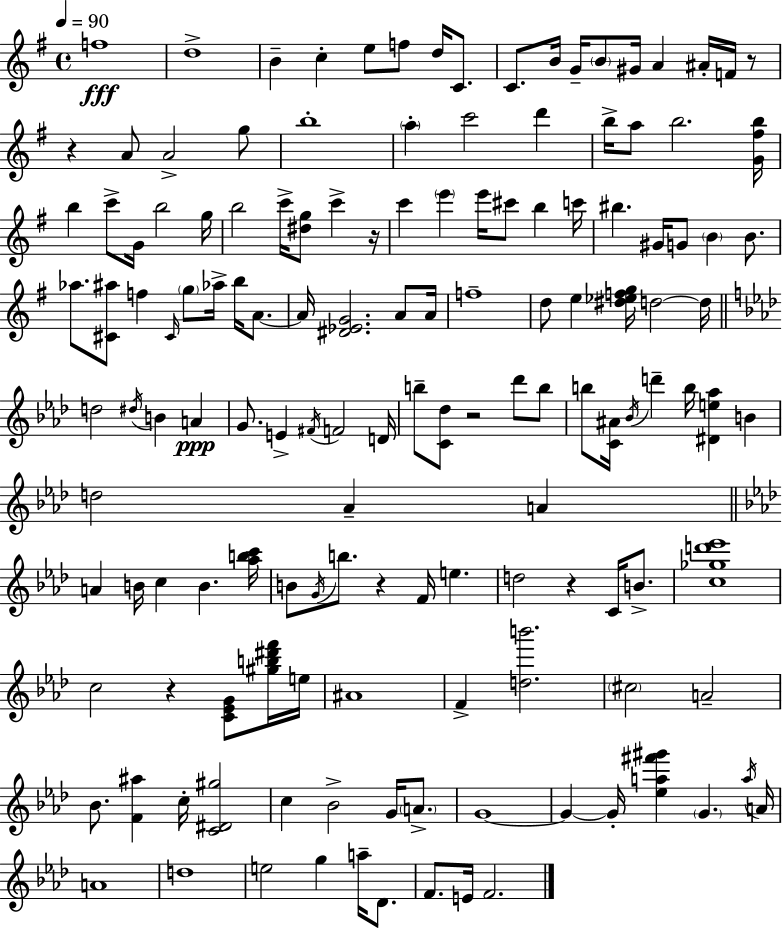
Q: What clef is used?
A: treble